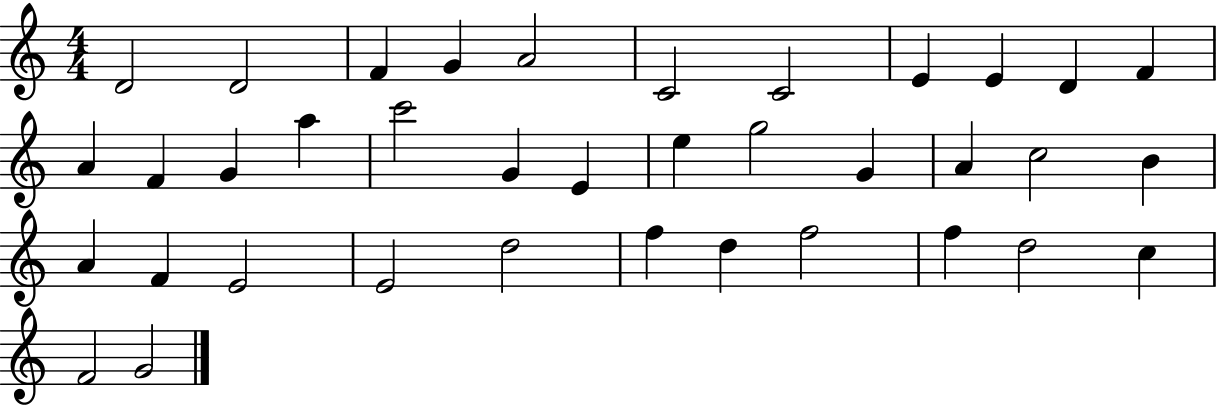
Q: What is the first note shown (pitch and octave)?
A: D4